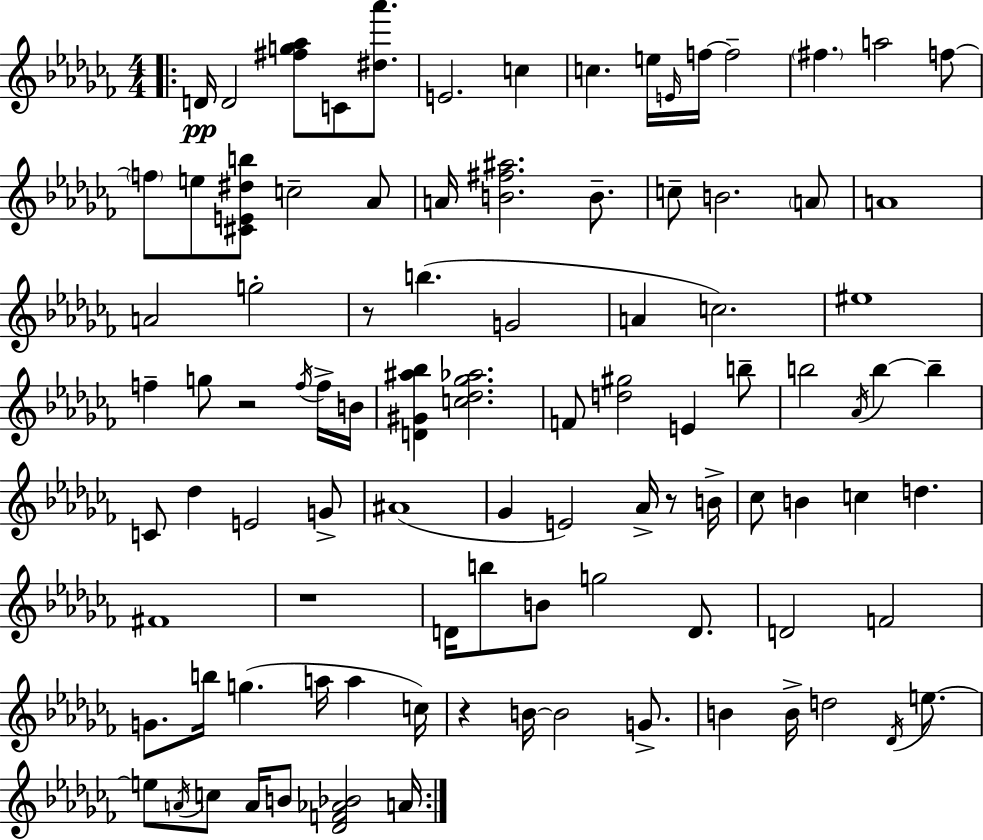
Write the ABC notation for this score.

X:1
T:
M:4/4
L:1/8
K:Abm
|: !pp!=D/2 =D4 [^f=ga] =C [^da']3/2 | =E6 =c2 | =c3 =e/2 {=E/2} =f/2- !tenuto!=f4 | ^f3 =a4 =f- |
=f =e [^C=E^d=b] !tenuto!=c4 A | =A/2 [=B^f^a]6 !tenuto!=B3/2 | !tenuto!=c =B6 =A | =A8 |
=A4 .=g4 | z (=b3 =G4 | =A2 =c6) | ^e8 |
!tenuto!=f2 =g z4 {/=f/2} !accent!=f/2 =B/2 | [=D^G^ab]2 [=c_d_g_a]6 | =F [=d^g]4 =E2 !tenuto!=b | =b4 {/A/2} =b2- !tenuto!=b2 |
=C d2 =E4 !accent!=G | (^A8 | G2 =E4) !accent!A/2 z !accent!=B/2 | c =B2 =c2 =d3 |
^F8 | z8 | =D/2 =b =B =g4 =D3/2 | =D4 =F4 |
=G3/2 =b/2 (=g3 =a/2 =a2 =c/2) | z2 =B/2- =B4 !accent!=G3/2 | =B2 !accent!=B/2 =d4 {/_D/2} =e3/2- | =e {/=A/2} =c =A/2 =B [D=F_A_B]4 =A/2 :|